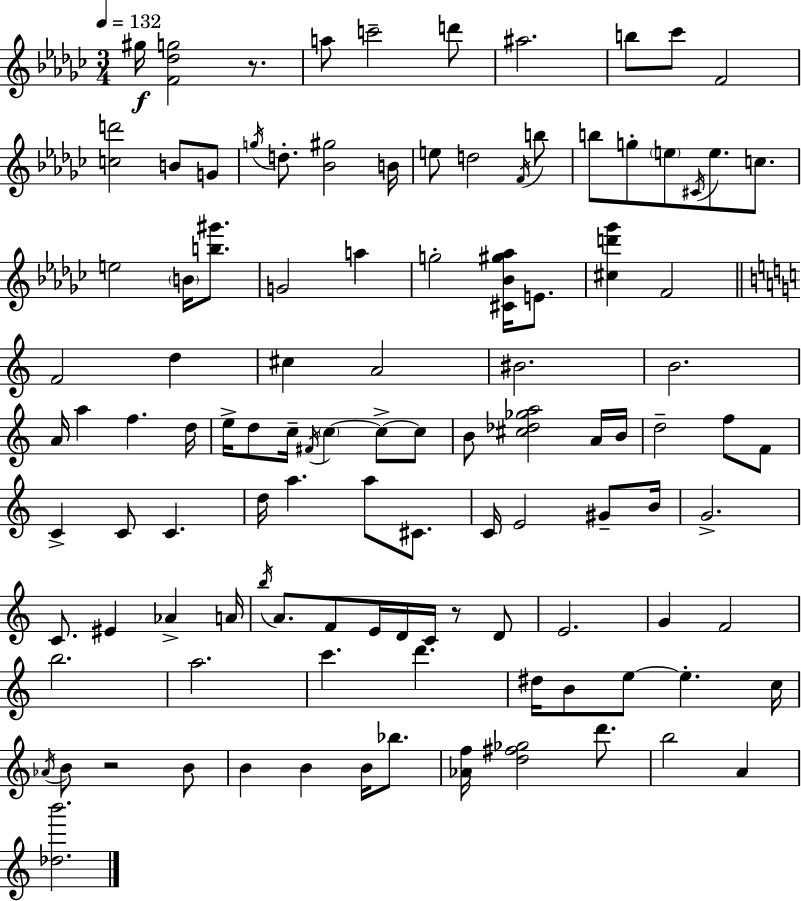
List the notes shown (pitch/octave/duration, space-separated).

G#5/s [F4,Db5,G5]/h R/e. A5/e C6/h D6/e A#5/h. B5/e Cb6/e F4/h [C5,D6]/h B4/e G4/e {G5/s} D5/e. [Bb4,G#5]/h B4/s E5/e D5/h {F4/s} B5/e B5/e G5/e E5/e {C#4/s} E5/e. C5/e. E5/h B4/s [B5,G#6]/e. G4/h A5/q G5/h [C#4,Bb4,G#5,Ab5]/s E4/e. [C#5,D6,Gb6]/q F4/h F4/h D5/q C#5/q A4/h B#4/h. B4/h. A4/s A5/q F5/q. D5/s E5/s D5/e C5/s {F#4/s} C5/q C5/e C5/e B4/e [C#5,Db5,Gb5,A5]/h A4/s B4/s D5/h F5/e F4/e C4/q C4/e C4/q. D5/s A5/q. A5/e C#4/e. C4/s E4/h G#4/e B4/s G4/h. C4/e. E#4/q Ab4/q A4/s {B5/s} A4/e. F4/e E4/s D4/s C4/s R/e D4/e E4/h. G4/q F4/h B5/h. A5/h. C6/q. D6/q. D#5/s B4/e E5/e E5/q. C5/s {Ab4/s} B4/e R/h B4/e B4/q B4/q B4/s Bb5/e. [Ab4,F5]/s [D5,F#5,Gb5]/h D6/e. B5/h A4/q [Db5,B6]/h.